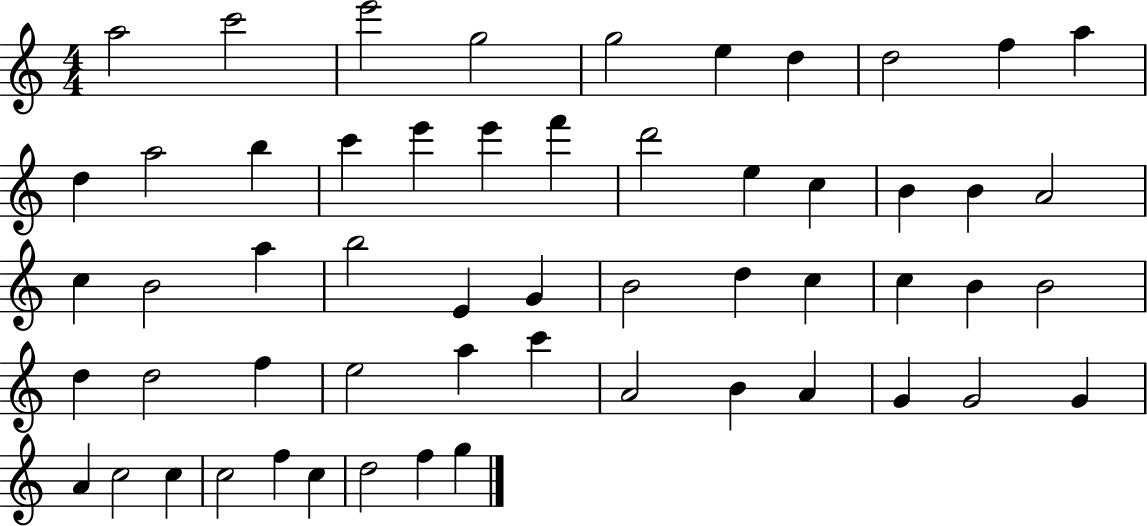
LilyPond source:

{
  \clef treble
  \numericTimeSignature
  \time 4/4
  \key c \major
  a''2 c'''2 | e'''2 g''2 | g''2 e''4 d''4 | d''2 f''4 a''4 | \break d''4 a''2 b''4 | c'''4 e'''4 e'''4 f'''4 | d'''2 e''4 c''4 | b'4 b'4 a'2 | \break c''4 b'2 a''4 | b''2 e'4 g'4 | b'2 d''4 c''4 | c''4 b'4 b'2 | \break d''4 d''2 f''4 | e''2 a''4 c'''4 | a'2 b'4 a'4 | g'4 g'2 g'4 | \break a'4 c''2 c''4 | c''2 f''4 c''4 | d''2 f''4 g''4 | \bar "|."
}